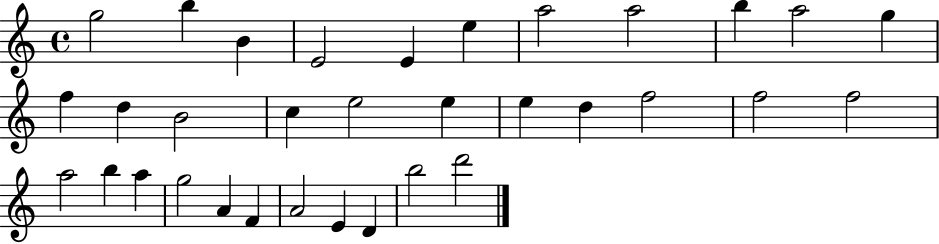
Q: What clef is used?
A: treble